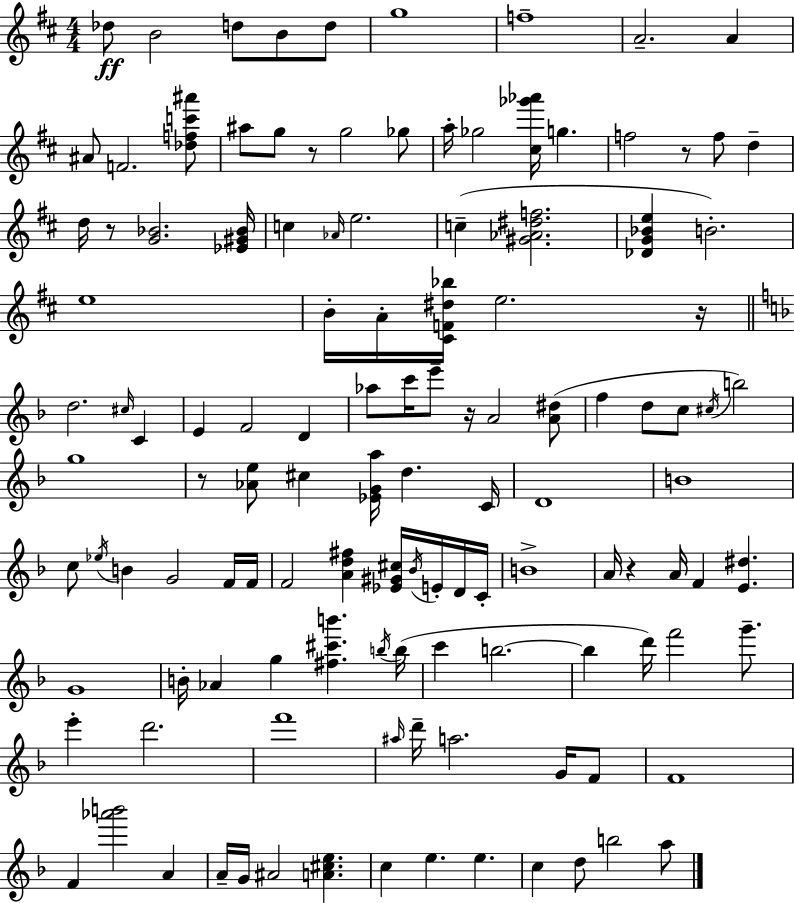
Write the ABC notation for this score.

X:1
T:
M:4/4
L:1/8
K:D
!ff!_d B4 =d B =d | g8 | !tenuto!=f8 | !tenuto!A6 A2 |
^A =F6 [_d=f=c'^a'] | ^a g z g4 _g | .a/2 _g4 [c_g'_a']/2 =g3 | =f4 z =f !tenuto!d2 |
d/2 z [G_B]6 [_E^G_B]/2 | =c2 {_A/2} e6 | (!tenuto!=c2 [^G_A^d=f]6 | [_DG_Be]2 .=B6) |
e8 | .B/2 .A/2 [C=F^d_b]/2 e6 z/2 ||
K:F
d6 {^c/2} =C2 | E2 F4 D2 | _a c'/2 !tenuto!e' z/2 =A4 ([=A^d] | f2 d c {/^c/2} =b4) |
g8 | z [_Ae] ^c2 [_EG=a]/2 d3 =C/2 | D8 | =B8 |
c {/_e/2} =B2 G4 F/2 F/2 | F4 [Ad^f]2 [_E^G^c]/2 {/B/2} .=E/2 D/2 .=C/2 | !accent!=B8 | A/2 z2 A/2 F2 [E^d]3 |
G8 | .=B/2 _A2 g2 [^f^c'=b']3 {/=b/2} (=b/2 | c'2 =b6- | =b2 d'/2) f'4 !tenuto!g'3/2 |
.e'2 d'6 | f'8 | {^a/2} !tenuto!d'/2 =a6 G/2 F | F8 |
F2 [_a'=b']4 =A2 | !tenuto!A/2 G/2 ^A4 [=A^ce]3 | c2 e3 e3 | c2 d =b4 a |]